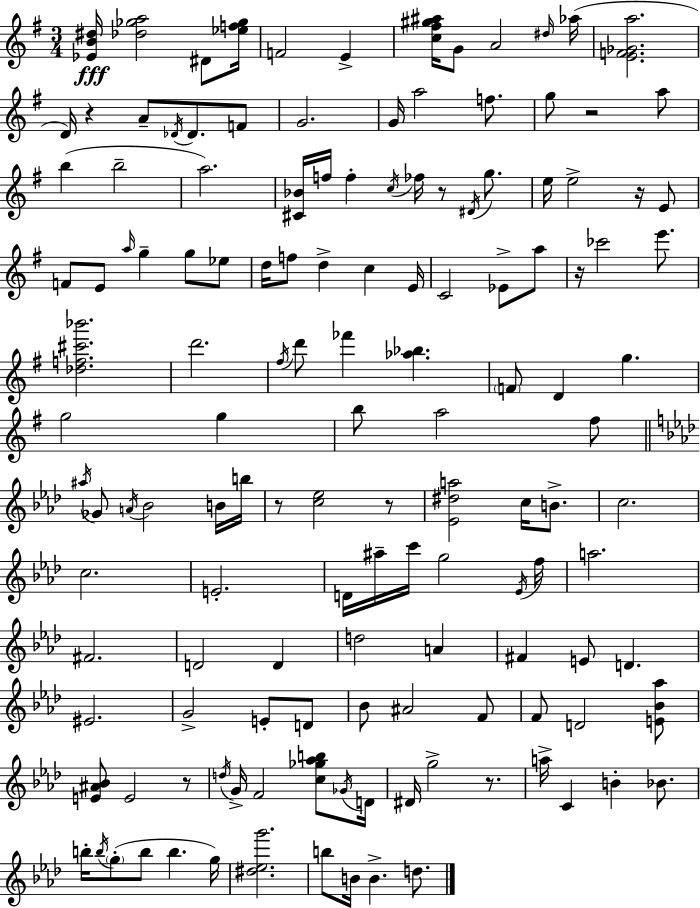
{
  \clef treble
  \numericTimeSignature
  \time 3/4
  \key g \major
  <ees' b' dis''>16\fff <des'' ges'' a''>2 dis'8 <ees'' f'' ges''>16 | f'2 e'4-> | <c'' fis'' gis'' ais''>16 g'8 a'2 \grace { dis''16 }( aes''16 | <e' f' ges' a''>2. | \break d'16) r4 a'8-- \acciaccatura { des'16 } des'8. f'8 | g'2. | g'16 a''2 f''8. | g''8 r2 a''8 | \break b''4( b''2-- | a''2.) | <cis' bes'>16 f''16 f''4-. \acciaccatura { c''16 } fes''16 r8 \acciaccatura { dis'16 } g''8. | e''16 e''2-> r16 e'8 | \break f'8 e'8 \grace { a''16 } g''4-- g''8 ees''8 | d''16 f''8 d''4-> c''4 e'16 | c'2 ees'8-> a''8 | r16 ces'''2 e'''8. | \break <des'' f'' cis''' bes'''>2. | d'''2. | \acciaccatura { fis''16 } d'''8 fes'''4 <aes'' bes''>4. | \parenthesize f'8 d'4 g''4. | \break g''2 g''4 | b''8 a''2 fis''8 | \bar "||" \break \key aes \major \acciaccatura { ais''16 } ges'8 \acciaccatura { a'16 } bes'2 b'16 b''16 | r8 <c'' ees''>2 r8 | <ees' dis'' a''>2 c''16 b'8.-> | c''2. | \break c''2. | e'2.-. | d'16 ais''16-- c'''16 g''2 \acciaccatura { ees'16 } f''16 | a''2. | \break fis'2. | d'2 d'4 | d''2 a'4 | fis'4 e'8 d'4. | \break eis'2. | g'2-> e'8-. d'8 | bes'8 ais'2 f'8 | f'8 d'2 <e' bes' aes''>8 | \break <e' ais' bes'>8 e'2 r8 | \acciaccatura { d''16 } g'16-> f'2 <c'' ges'' aes'' b''>8 \acciaccatura { ges'16 } d'16 | dis'16 g''2-> r8. | a''16-> c'4 b'4-. bes'8. | \break b''16-. \acciaccatura { b''16 } \parenthesize g''8-.( b''8 b''4. g''16) | <dis'' ees'' g'''>2. | b''8 b'16 b'4.-> d''8. | \bar "|."
}